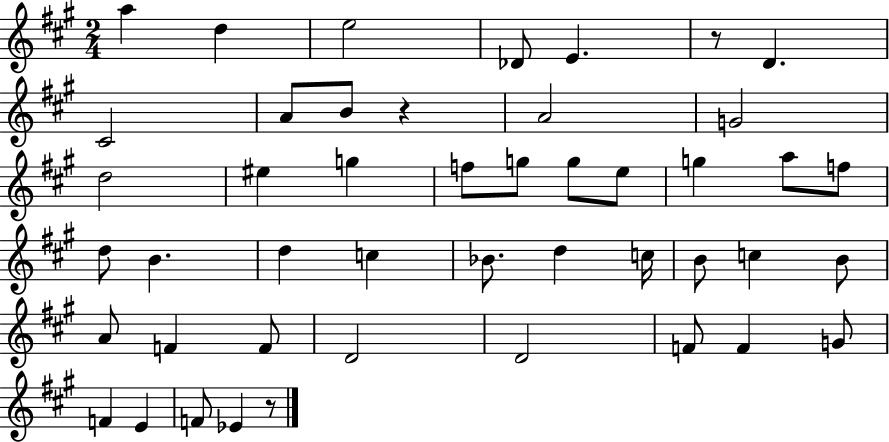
X:1
T:
M:2/4
L:1/8
K:A
a2 d2 | e4 | _D E3 | z D3 |
C4 | A B z2 | A4 | =G4 |
d4 | ^e2 =g2 | =f =g =g e | =g2 a =f |
d B3 | d2 =c2 | _B3/2 d2 =c/2 | B =c2 B |
A =F2 =F | D4 | D4 | =F =F2 =G |
=F2 E2 | =F _E2 z |]